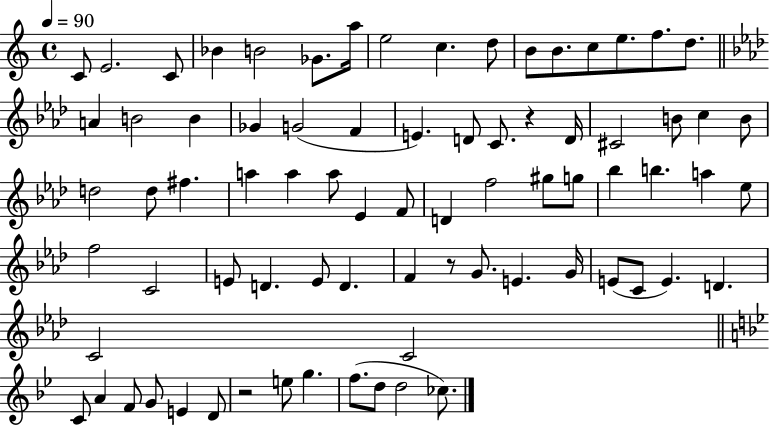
{
  \clef treble
  \time 4/4
  \defaultTimeSignature
  \key c \major
  \tempo 4 = 90
  c'8 e'2. c'8 | bes'4 b'2 ges'8. a''16 | e''2 c''4. d''8 | b'8 b'8. c''8 e''8. f''8. d''8. | \break \bar "||" \break \key aes \major a'4 b'2 b'4 | ges'4 g'2( f'4 | e'4.) d'8 c'8. r4 d'16 | cis'2 b'8 c''4 b'8 | \break d''2 d''8 fis''4. | a''4 a''4 a''8 ees'4 f'8 | d'4 f''2 gis''8 g''8 | bes''4 b''4. a''4 ees''8 | \break f''2 c'2 | e'8 d'4. e'8 d'4. | f'4 r8 g'8. e'4. g'16 | e'8( c'8 e'4.) d'4. | \break c'2 c'2 | \bar "||" \break \key bes \major c'8 a'4 f'8 g'8 e'4 d'8 | r2 e''8 g''4. | f''8.( d''8 d''2 ces''8.) | \bar "|."
}